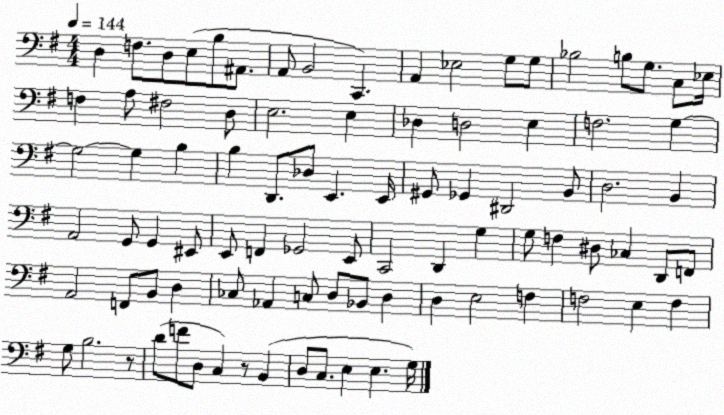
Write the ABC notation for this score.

X:1
T:
M:4/4
L:1/8
Q:1/4=144
K:G clef=bass
D,2 =F,3/2 D, (E, B, ^A,,3/2 | A,, B,,4 C,,3) | A,,2 _E,4 G, G, | _B,4 =B, G,3/2 C, _E,/2 |
=F,2 A, ^F,4 D, | E,6 E,2 | _D,2 =D,4 E,2 | =F,6 G,2- |
G,4- G,2 B,2 | B,2 D,,3/2 _D, E,,3 E,,/2 | ^G,, _G,,2 ^D,,4 B,, | D,6 B,,2 |
A,,4 G,, G,,2 ^E,, | E,, =F,,2 _G,,4 E,, | C,,4 D,,2 G,2 | G, =F,2 ^D, _C,2 =D,, =F,, |
A,,4 =F,, B,, D,2 | _C, _A,,2 =C, D, _B,, D,2 | D,2 E,4 =F,2 | =F,4 E,2 =F,2 |
G, B,6 z | (D =F D, C,2) z (B,,2 | D, C,3/2 E,2 E,3 G,/2) |]